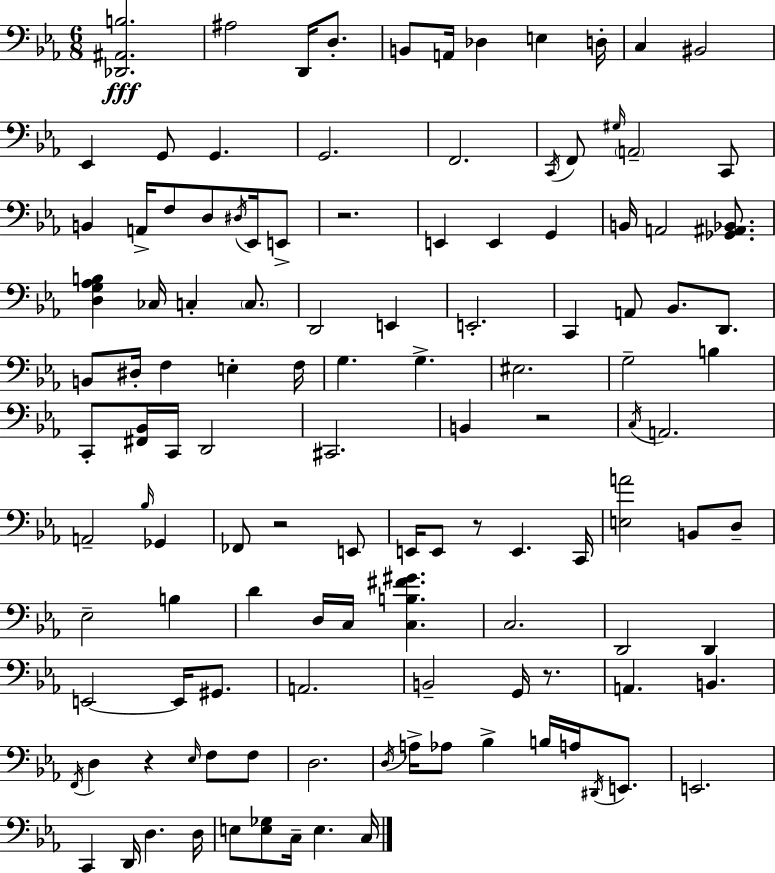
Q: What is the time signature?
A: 6/8